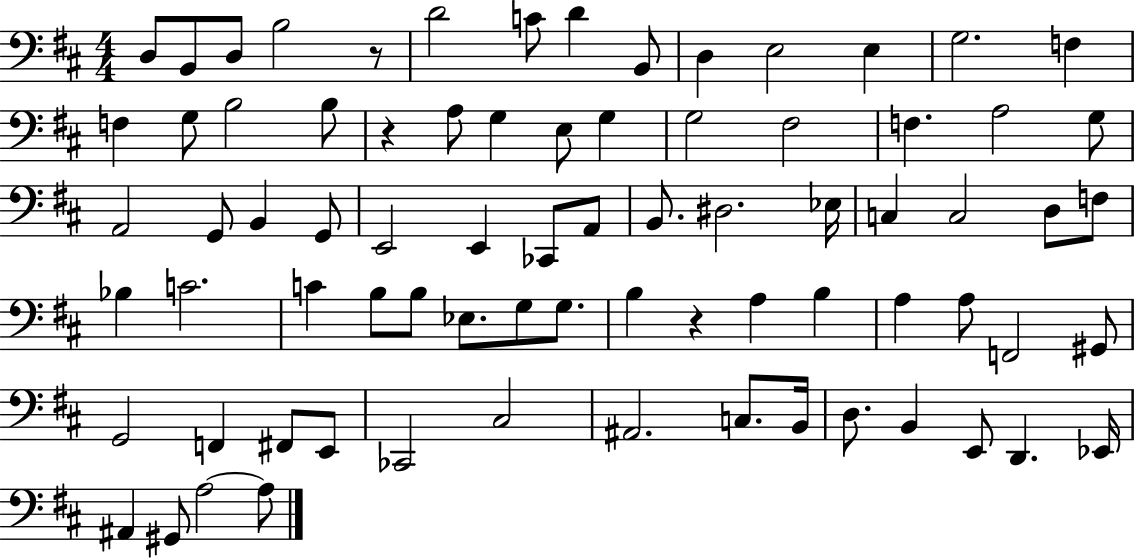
D3/e B2/e D3/e B3/h R/e D4/h C4/e D4/q B2/e D3/q E3/h E3/q G3/h. F3/q F3/q G3/e B3/h B3/e R/q A3/e G3/q E3/e G3/q G3/h F#3/h F3/q. A3/h G3/e A2/h G2/e B2/q G2/e E2/h E2/q Cb2/e A2/e B2/e. D#3/h. Eb3/s C3/q C3/h D3/e F3/e Bb3/q C4/h. C4/q B3/e B3/e Eb3/e. G3/e G3/e. B3/q R/q A3/q B3/q A3/q A3/e F2/h G#2/e G2/h F2/q F#2/e E2/e Cb2/h C#3/h A#2/h. C3/e. B2/s D3/e. B2/q E2/e D2/q. Eb2/s A#2/q G#2/e A3/h A3/e